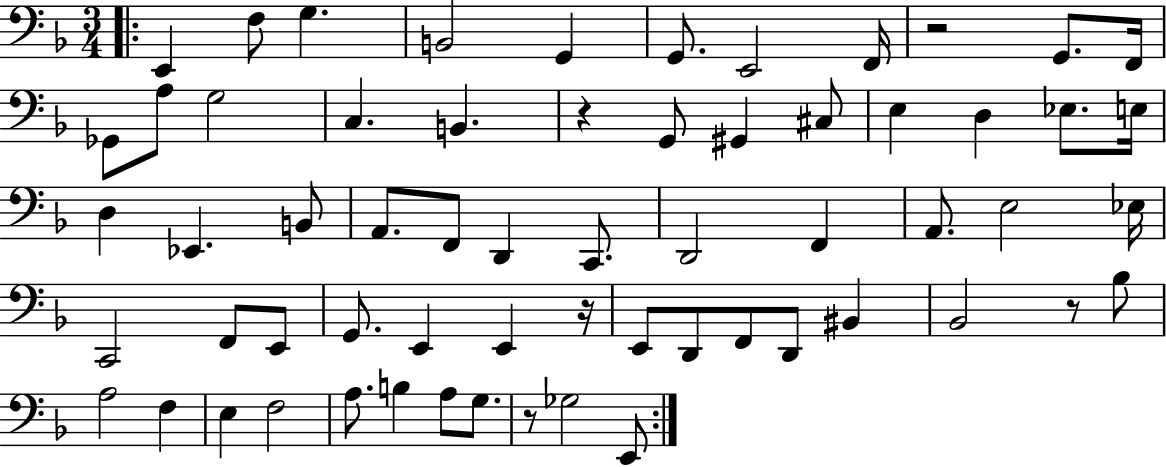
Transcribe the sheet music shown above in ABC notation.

X:1
T:
M:3/4
L:1/8
K:F clef=bass
|: E,,2 F, G,3 | =B,,4 G,,2 | G,,3/2 E,,4 F,,/2 | z4 G,,3/2 F,,/2 |
_G,, A, =G,4 | C,3 =B,,3 | z2 G,, ^G,,2 ^C, | E,2 D,2 _E,3/2 =E,/2 |
D,2 _E,,3 =B,, | A,,3/2 F,, D,,2 C,,3/2 | D,,4 F,,2 | A,,3/2 E,4 _E,/2 |
C,,4 F,, E,, | G,,3/2 E,,2 E,,2 z/2 | E,, D,, F,, D,, ^B,,2 | B,,4 z B, |
A,4 F,2 | E,2 F,4 | A,3/2 =B,2 A, G,3/2 | z _G,4 E,, :|